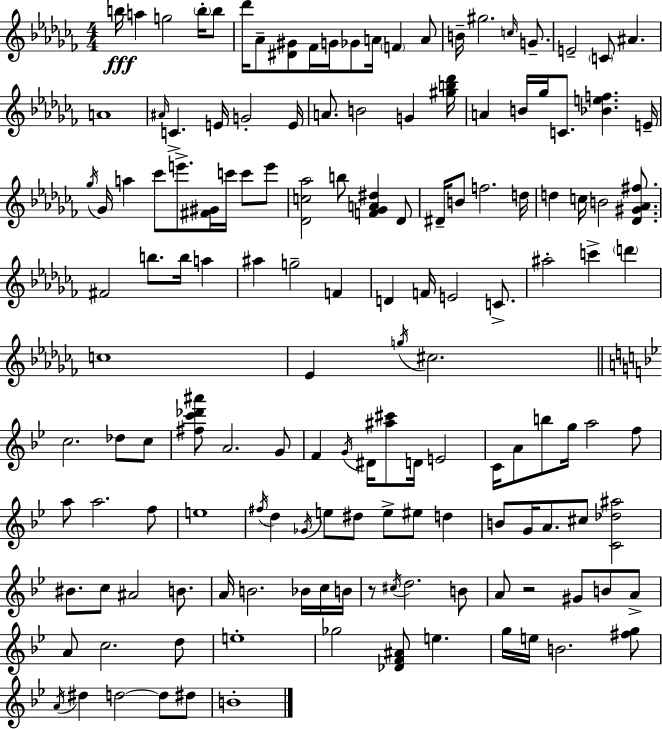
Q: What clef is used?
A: treble